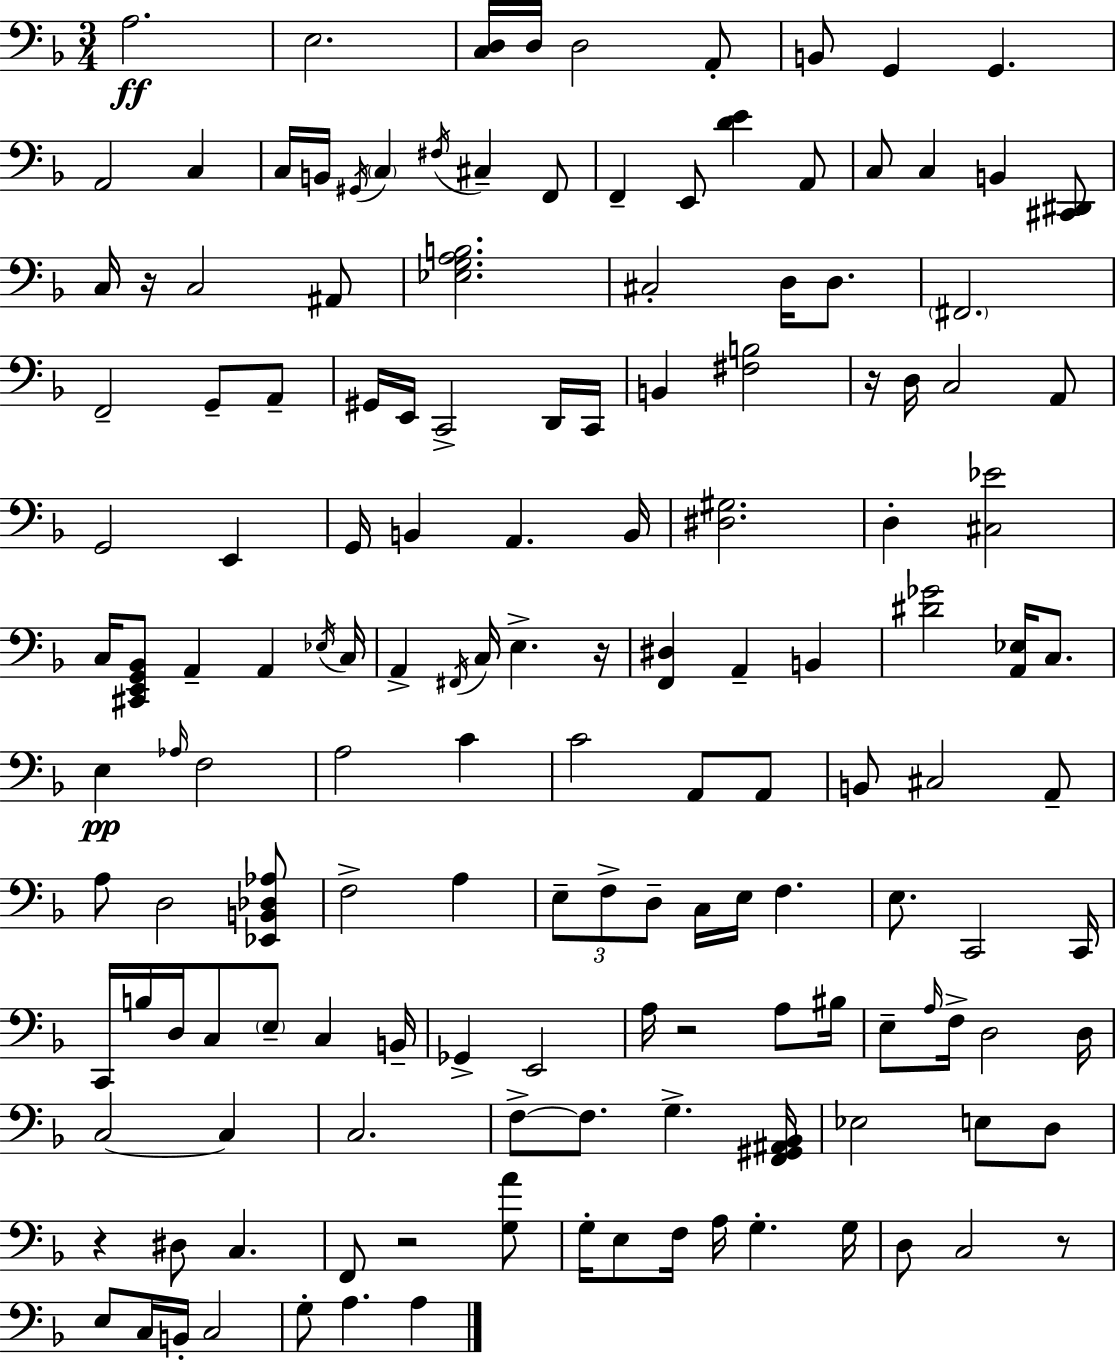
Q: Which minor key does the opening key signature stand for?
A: D minor